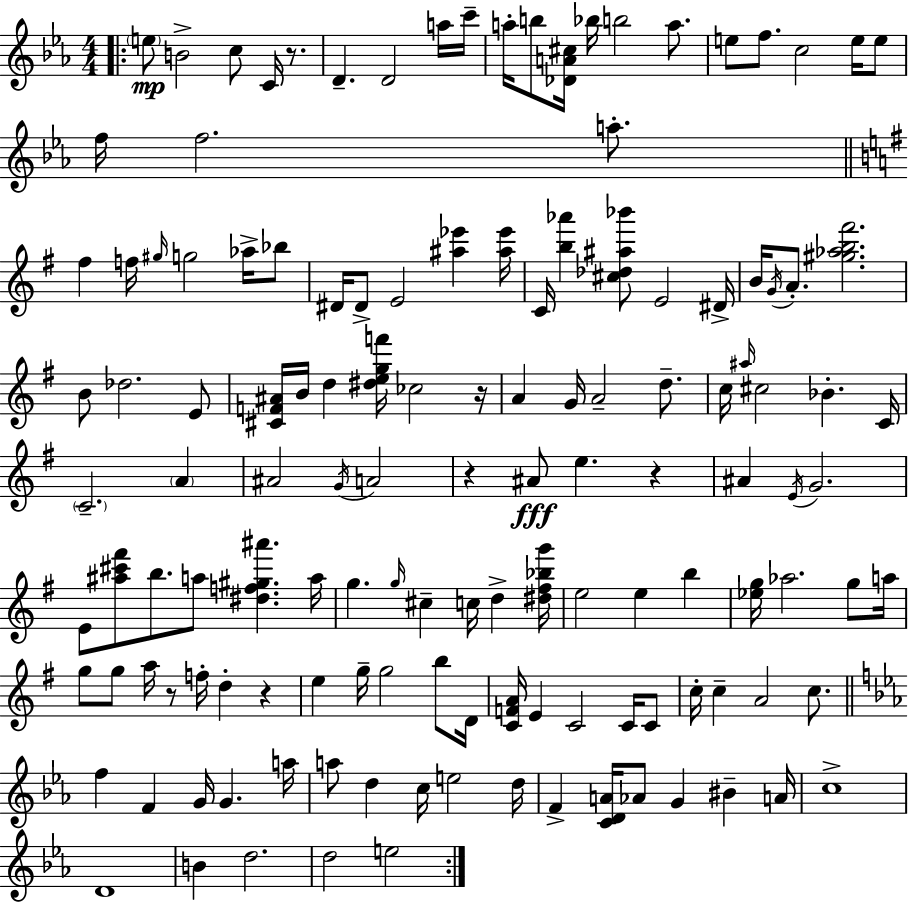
{
  \clef treble
  \numericTimeSignature
  \time 4/4
  \key ees \major
  \repeat volta 2 { \bar ".|:" \parenthesize e''8\mp b'2-> c''8 c'16 r8. | d'4.-- d'2 a''16 c'''16-- | a''16-. b''8 <des' a' cis''>16 bes''16 b''2 a''8. | e''8 f''8. c''2 e''16 e''8 | \break f''16 f''2. a''8.-. | \bar "||" \break \key g \major fis''4 f''16 \grace { gis''16 } g''2 aes''16-> bes''8 | dis'16 dis'8-> e'2 <ais'' ees'''>4 <ais'' ees'''>16 | c'16 <b'' aes'''>4 <cis'' des'' ais'' bes'''>8 e'2 dis'16-> | b'16 \acciaccatura { g'16 } a'8.-. <gis'' aes'' b'' fis'''>2. | \break b'8 des''2. e'8 | <cis' f' ais'>16 b'16 d''4 <dis'' e'' g'' f'''>16 ces''2 r16 | a'4 g'16 a'2-- d''8.-- | c''16 \grace { ais''16 } cis''2 bes'4.-. c'16 | \break \parenthesize c'2.-- \parenthesize a'4 | ais'2 \acciaccatura { g'16 } a'2 | r4 ais'8\fff e''4. r4 | ais'4 \acciaccatura { e'16 } g'2. | \break e'8 <ais'' cis''' fis'''>8 b''8. a''8 <dis'' f'' gis'' ais'''>4. a''16 | g''4. \grace { g''16 } cis''4-- c''16 d''4-> <dis'' fis'' bes'' g'''>16 | e''2 e''4 b''4 | <ees'' g''>16 aes''2. g''8 a''16 | \break g''8 g''8 a''16 r8 f''16-. d''4-. r4 | e''4 g''16-- g''2 b''8 d'16 | <c' f' a'>16 e'4 c'2 c'16 c'8 | c''16-. c''4-- a'2 c''8. | \break \bar "||" \break \key ees \major f''4 f'4 g'16 g'4. a''16 | a''8 d''4 c''16 e''2 d''16 | f'4-> <c' d' a'>16 aes'8 g'4 bis'4-- a'16 | c''1-> | \break d'1 | b'4 d''2. | d''2 e''2 | }
}